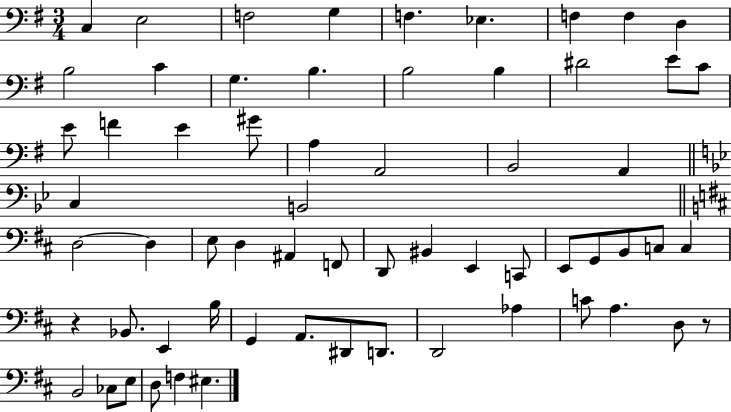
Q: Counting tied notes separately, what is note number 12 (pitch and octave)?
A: G3